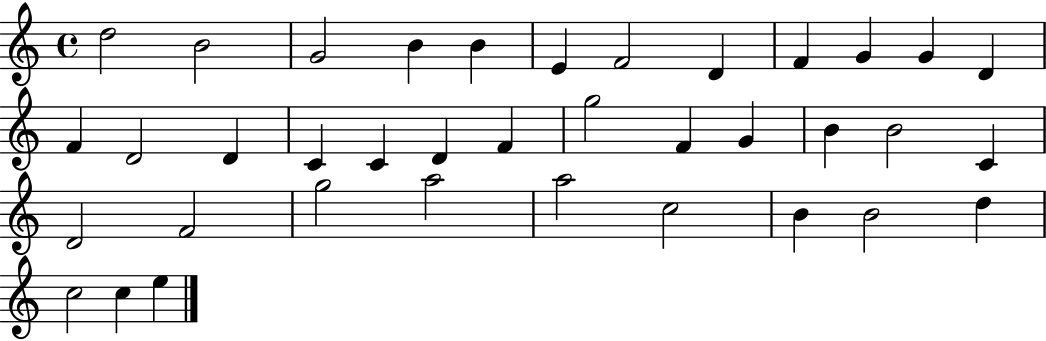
X:1
T:
M:C
L:1/8
K:C
d4 B4 | G4 B2 B2 | E2 F4 D2 | F2 G2 G2 D2 |
F2 D4 D2 | C2 C2 D2 F2 | g4 F2 G2 | B2 B4 C2 |
D4 F4 | g4 a4 | a4 c4 | B2 B4 d2 |
c4 c2 e2 |]